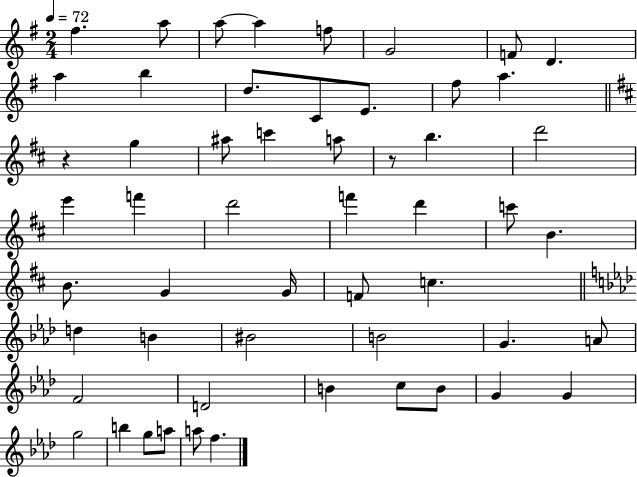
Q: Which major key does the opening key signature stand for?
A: G major